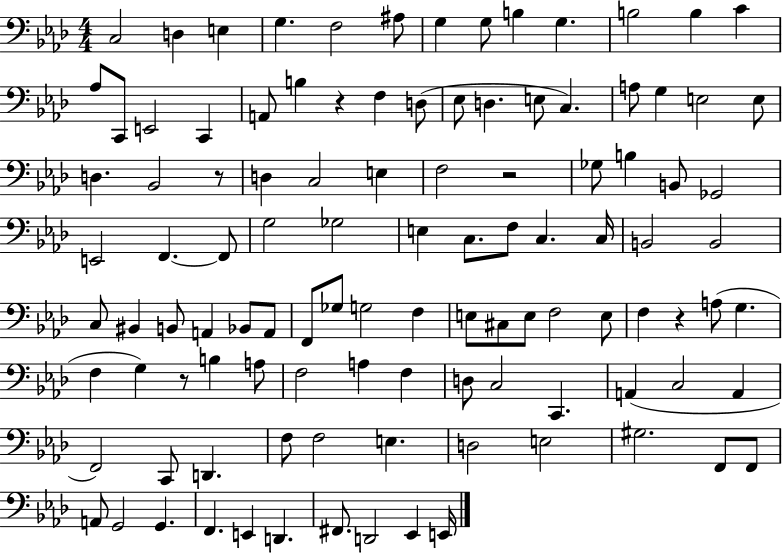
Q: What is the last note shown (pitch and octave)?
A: E2